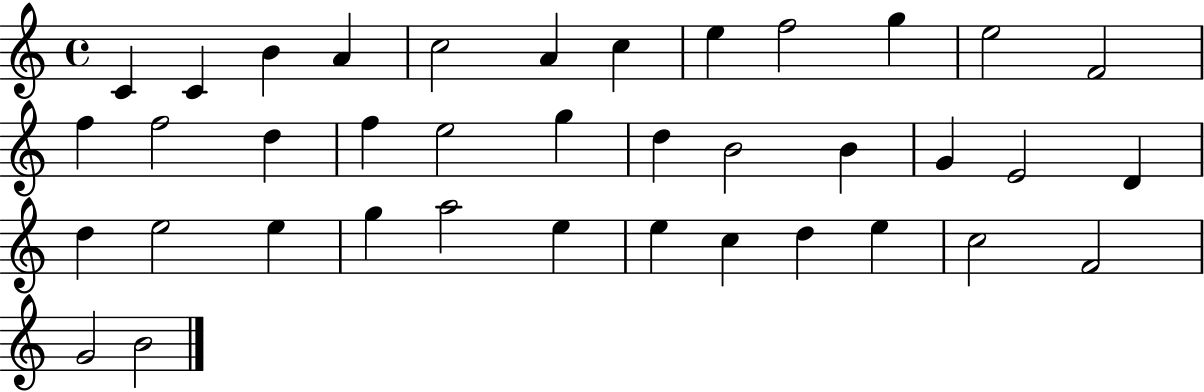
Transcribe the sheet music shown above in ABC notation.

X:1
T:
M:C
L:1/8
K:C
C2 C2 B2 A2 | c4 A2 c2 | e2 f4 g2 | e4 F4 |
f2 f4 d2 | f2 e4 g2 | d2 B4 B2 | G2 E4 D2 |
d2 e4 e2 | g2 a4 e2 | e2 c2 d2 e2 | c4 F4 |
G4 B4 |]